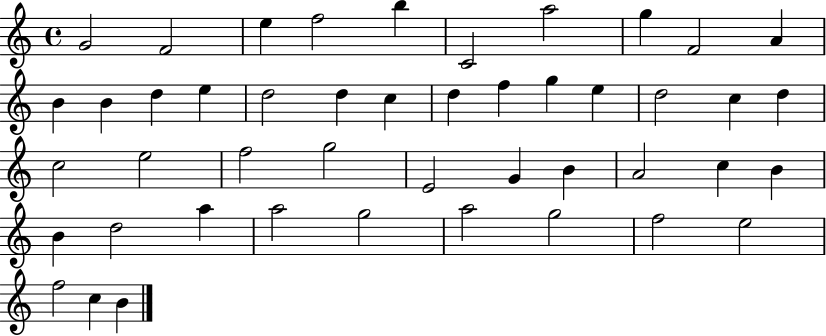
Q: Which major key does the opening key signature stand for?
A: C major